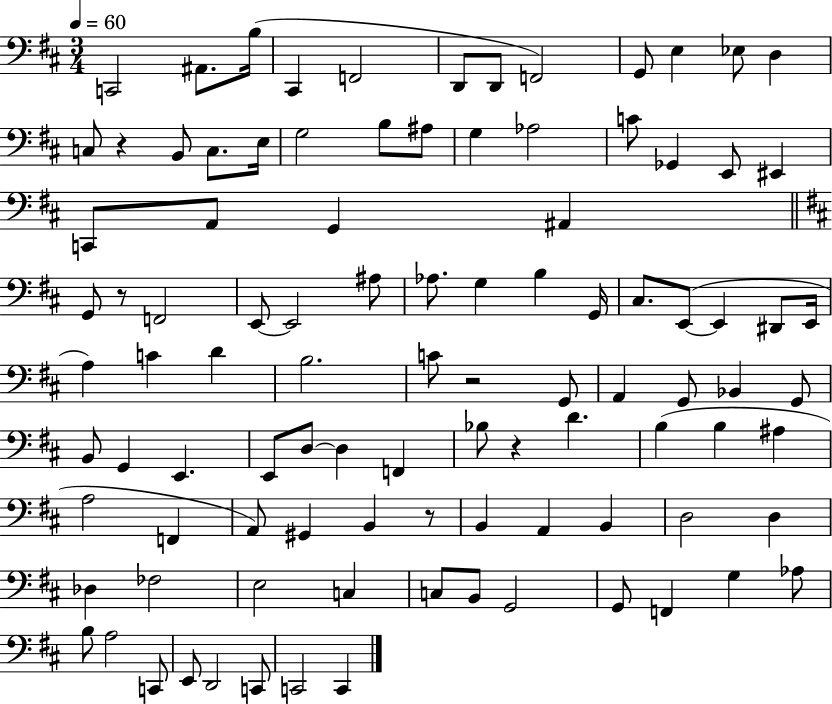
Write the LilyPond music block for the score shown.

{
  \clef bass
  \numericTimeSignature
  \time 3/4
  \key d \major
  \tempo 4 = 60
  c,2 ais,8. b16( | cis,4 f,2 | d,8 d,8 f,2) | g,8 e4 ees8 d4 | \break c8 r4 b,8 c8. e16 | g2 b8 ais8 | g4 aes2 | c'8 ges,4 e,8 eis,4 | \break c,8 a,8 g,4 ais,4 | \bar "||" \break \key b \minor g,8 r8 f,2 | e,8~ e,2 ais8 | aes8. g4 b4 g,16 | cis8. e,8~( e,4 dis,8 e,16 | \break a4) c'4 d'4 | b2. | c'8 r2 g,8 | a,4 g,8 bes,4 g,8 | \break b,8 g,4 e,4. | e,8 d8~ d4 f,4 | bes8 r4 d'4. | b4( b4 ais4 | \break a2 f,4 | a,8) gis,4 b,4 r8 | b,4 a,4 b,4 | d2 d4 | \break des4 fes2 | e2 c4 | c8 b,8 g,2 | g,8 f,4 g4 aes8 | \break b8 a2 c,8 | e,8 d,2 c,8 | c,2 c,4 | \bar "|."
}